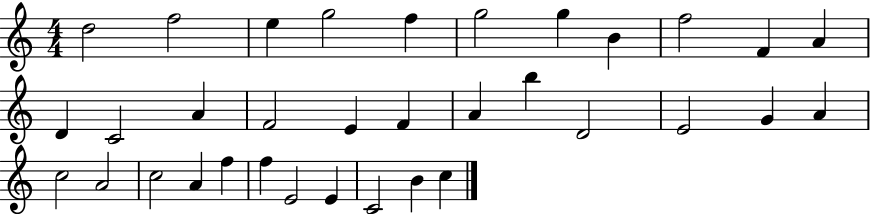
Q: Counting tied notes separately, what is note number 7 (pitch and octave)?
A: G5